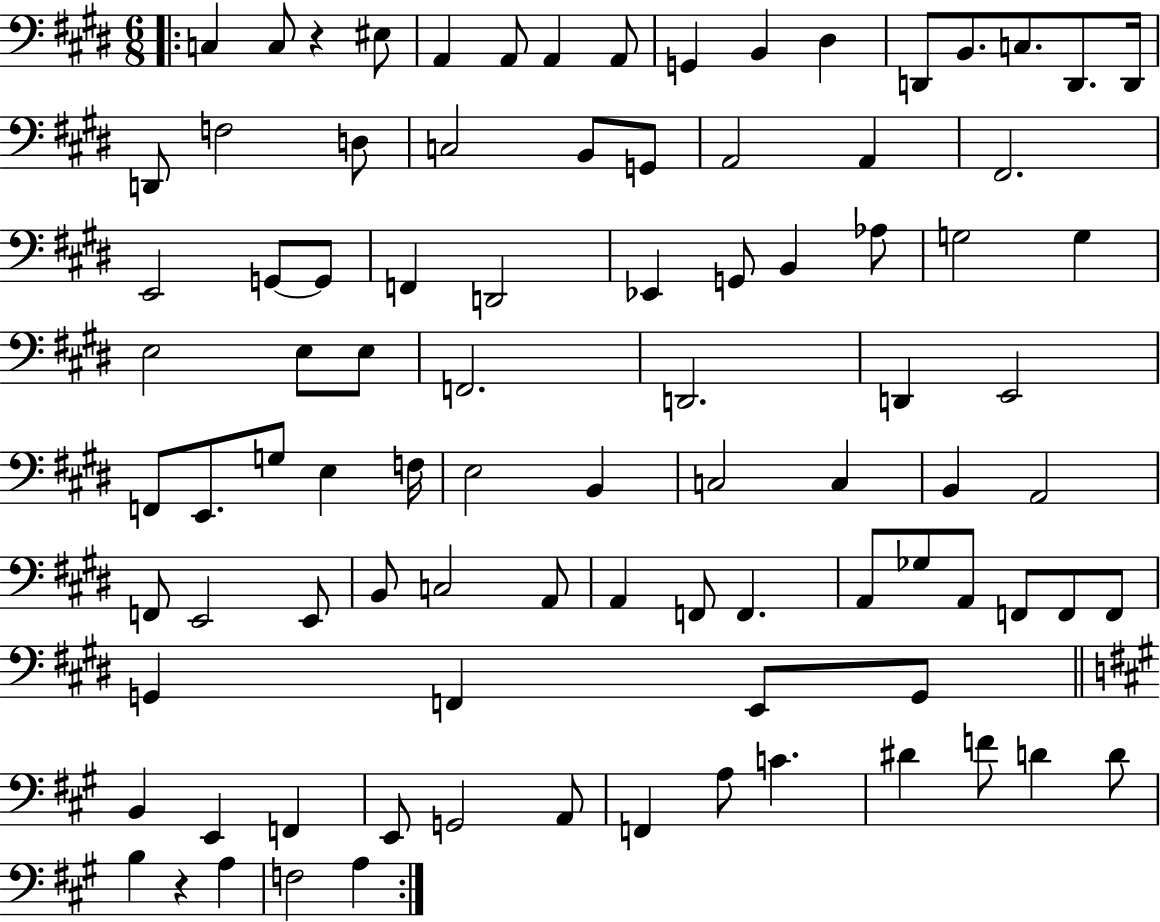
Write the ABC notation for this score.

X:1
T:
M:6/8
L:1/8
K:E clef=bass
|: =C,2 =C, z2 ^E, | A,,2 A,, A,,2 A,, | =G,,2 B,,2 D,2 | =D,, B,,3/2 =C,3/2 =D,,3/2 =D,,/2 |
=D,, =F,4 =D, | =C,4 B,, =G,, | A,,4 A,,2 | F,,6 |
E,,4 =G,,- =G,, | =F,,2 =D,,4 | _E,,2 =G,, B,,2 _A, | =G,4 =G,2 |
E,4 E, E, | =F,,6 | =D,,6 | =D,,2 E,,4 |
=F,, E,,3/2 =G, E,2 =F,/2 | E,4 B,,2 | =C,4 =C,2 | B,,2 A,,4 |
=F,, E,,4 E,, | B,, =C,4 A,, | A,,2 =F,, =F,,3 | A,, _G, A,, =F,, =F,, =F,, |
=G,,2 =F,,2 E,, =G,, ||
K:A clef=bass
B,,2 E,,2 =F,,2 | E,, =G,,4 A,, | =F,,2 A, =C3 | ^D2 =F =D2 =D |
B,2 z2 A,2 | =F,4 A,2 :|